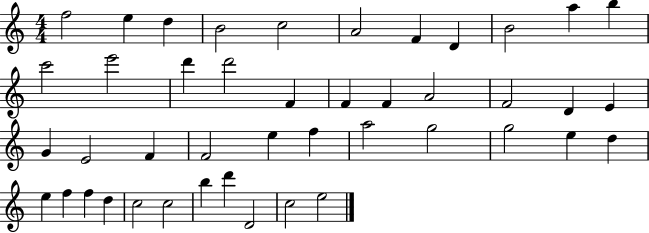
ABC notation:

X:1
T:
M:4/4
L:1/8
K:C
f4 e2 d2 | B4 c4 | A4 F2 D2 | B4 a2 b2 |
c'4 e'4 | d'2 d'4 F2 | F2 F2 A4 | F4 D2 E2 |
G2 E4 F2 | F4 e2 f2 | a4 g4 | g4 e2 d2 |
e2 f2 f2 d2 | c4 c4 | b2 d'2 D4 | c4 e4 |]